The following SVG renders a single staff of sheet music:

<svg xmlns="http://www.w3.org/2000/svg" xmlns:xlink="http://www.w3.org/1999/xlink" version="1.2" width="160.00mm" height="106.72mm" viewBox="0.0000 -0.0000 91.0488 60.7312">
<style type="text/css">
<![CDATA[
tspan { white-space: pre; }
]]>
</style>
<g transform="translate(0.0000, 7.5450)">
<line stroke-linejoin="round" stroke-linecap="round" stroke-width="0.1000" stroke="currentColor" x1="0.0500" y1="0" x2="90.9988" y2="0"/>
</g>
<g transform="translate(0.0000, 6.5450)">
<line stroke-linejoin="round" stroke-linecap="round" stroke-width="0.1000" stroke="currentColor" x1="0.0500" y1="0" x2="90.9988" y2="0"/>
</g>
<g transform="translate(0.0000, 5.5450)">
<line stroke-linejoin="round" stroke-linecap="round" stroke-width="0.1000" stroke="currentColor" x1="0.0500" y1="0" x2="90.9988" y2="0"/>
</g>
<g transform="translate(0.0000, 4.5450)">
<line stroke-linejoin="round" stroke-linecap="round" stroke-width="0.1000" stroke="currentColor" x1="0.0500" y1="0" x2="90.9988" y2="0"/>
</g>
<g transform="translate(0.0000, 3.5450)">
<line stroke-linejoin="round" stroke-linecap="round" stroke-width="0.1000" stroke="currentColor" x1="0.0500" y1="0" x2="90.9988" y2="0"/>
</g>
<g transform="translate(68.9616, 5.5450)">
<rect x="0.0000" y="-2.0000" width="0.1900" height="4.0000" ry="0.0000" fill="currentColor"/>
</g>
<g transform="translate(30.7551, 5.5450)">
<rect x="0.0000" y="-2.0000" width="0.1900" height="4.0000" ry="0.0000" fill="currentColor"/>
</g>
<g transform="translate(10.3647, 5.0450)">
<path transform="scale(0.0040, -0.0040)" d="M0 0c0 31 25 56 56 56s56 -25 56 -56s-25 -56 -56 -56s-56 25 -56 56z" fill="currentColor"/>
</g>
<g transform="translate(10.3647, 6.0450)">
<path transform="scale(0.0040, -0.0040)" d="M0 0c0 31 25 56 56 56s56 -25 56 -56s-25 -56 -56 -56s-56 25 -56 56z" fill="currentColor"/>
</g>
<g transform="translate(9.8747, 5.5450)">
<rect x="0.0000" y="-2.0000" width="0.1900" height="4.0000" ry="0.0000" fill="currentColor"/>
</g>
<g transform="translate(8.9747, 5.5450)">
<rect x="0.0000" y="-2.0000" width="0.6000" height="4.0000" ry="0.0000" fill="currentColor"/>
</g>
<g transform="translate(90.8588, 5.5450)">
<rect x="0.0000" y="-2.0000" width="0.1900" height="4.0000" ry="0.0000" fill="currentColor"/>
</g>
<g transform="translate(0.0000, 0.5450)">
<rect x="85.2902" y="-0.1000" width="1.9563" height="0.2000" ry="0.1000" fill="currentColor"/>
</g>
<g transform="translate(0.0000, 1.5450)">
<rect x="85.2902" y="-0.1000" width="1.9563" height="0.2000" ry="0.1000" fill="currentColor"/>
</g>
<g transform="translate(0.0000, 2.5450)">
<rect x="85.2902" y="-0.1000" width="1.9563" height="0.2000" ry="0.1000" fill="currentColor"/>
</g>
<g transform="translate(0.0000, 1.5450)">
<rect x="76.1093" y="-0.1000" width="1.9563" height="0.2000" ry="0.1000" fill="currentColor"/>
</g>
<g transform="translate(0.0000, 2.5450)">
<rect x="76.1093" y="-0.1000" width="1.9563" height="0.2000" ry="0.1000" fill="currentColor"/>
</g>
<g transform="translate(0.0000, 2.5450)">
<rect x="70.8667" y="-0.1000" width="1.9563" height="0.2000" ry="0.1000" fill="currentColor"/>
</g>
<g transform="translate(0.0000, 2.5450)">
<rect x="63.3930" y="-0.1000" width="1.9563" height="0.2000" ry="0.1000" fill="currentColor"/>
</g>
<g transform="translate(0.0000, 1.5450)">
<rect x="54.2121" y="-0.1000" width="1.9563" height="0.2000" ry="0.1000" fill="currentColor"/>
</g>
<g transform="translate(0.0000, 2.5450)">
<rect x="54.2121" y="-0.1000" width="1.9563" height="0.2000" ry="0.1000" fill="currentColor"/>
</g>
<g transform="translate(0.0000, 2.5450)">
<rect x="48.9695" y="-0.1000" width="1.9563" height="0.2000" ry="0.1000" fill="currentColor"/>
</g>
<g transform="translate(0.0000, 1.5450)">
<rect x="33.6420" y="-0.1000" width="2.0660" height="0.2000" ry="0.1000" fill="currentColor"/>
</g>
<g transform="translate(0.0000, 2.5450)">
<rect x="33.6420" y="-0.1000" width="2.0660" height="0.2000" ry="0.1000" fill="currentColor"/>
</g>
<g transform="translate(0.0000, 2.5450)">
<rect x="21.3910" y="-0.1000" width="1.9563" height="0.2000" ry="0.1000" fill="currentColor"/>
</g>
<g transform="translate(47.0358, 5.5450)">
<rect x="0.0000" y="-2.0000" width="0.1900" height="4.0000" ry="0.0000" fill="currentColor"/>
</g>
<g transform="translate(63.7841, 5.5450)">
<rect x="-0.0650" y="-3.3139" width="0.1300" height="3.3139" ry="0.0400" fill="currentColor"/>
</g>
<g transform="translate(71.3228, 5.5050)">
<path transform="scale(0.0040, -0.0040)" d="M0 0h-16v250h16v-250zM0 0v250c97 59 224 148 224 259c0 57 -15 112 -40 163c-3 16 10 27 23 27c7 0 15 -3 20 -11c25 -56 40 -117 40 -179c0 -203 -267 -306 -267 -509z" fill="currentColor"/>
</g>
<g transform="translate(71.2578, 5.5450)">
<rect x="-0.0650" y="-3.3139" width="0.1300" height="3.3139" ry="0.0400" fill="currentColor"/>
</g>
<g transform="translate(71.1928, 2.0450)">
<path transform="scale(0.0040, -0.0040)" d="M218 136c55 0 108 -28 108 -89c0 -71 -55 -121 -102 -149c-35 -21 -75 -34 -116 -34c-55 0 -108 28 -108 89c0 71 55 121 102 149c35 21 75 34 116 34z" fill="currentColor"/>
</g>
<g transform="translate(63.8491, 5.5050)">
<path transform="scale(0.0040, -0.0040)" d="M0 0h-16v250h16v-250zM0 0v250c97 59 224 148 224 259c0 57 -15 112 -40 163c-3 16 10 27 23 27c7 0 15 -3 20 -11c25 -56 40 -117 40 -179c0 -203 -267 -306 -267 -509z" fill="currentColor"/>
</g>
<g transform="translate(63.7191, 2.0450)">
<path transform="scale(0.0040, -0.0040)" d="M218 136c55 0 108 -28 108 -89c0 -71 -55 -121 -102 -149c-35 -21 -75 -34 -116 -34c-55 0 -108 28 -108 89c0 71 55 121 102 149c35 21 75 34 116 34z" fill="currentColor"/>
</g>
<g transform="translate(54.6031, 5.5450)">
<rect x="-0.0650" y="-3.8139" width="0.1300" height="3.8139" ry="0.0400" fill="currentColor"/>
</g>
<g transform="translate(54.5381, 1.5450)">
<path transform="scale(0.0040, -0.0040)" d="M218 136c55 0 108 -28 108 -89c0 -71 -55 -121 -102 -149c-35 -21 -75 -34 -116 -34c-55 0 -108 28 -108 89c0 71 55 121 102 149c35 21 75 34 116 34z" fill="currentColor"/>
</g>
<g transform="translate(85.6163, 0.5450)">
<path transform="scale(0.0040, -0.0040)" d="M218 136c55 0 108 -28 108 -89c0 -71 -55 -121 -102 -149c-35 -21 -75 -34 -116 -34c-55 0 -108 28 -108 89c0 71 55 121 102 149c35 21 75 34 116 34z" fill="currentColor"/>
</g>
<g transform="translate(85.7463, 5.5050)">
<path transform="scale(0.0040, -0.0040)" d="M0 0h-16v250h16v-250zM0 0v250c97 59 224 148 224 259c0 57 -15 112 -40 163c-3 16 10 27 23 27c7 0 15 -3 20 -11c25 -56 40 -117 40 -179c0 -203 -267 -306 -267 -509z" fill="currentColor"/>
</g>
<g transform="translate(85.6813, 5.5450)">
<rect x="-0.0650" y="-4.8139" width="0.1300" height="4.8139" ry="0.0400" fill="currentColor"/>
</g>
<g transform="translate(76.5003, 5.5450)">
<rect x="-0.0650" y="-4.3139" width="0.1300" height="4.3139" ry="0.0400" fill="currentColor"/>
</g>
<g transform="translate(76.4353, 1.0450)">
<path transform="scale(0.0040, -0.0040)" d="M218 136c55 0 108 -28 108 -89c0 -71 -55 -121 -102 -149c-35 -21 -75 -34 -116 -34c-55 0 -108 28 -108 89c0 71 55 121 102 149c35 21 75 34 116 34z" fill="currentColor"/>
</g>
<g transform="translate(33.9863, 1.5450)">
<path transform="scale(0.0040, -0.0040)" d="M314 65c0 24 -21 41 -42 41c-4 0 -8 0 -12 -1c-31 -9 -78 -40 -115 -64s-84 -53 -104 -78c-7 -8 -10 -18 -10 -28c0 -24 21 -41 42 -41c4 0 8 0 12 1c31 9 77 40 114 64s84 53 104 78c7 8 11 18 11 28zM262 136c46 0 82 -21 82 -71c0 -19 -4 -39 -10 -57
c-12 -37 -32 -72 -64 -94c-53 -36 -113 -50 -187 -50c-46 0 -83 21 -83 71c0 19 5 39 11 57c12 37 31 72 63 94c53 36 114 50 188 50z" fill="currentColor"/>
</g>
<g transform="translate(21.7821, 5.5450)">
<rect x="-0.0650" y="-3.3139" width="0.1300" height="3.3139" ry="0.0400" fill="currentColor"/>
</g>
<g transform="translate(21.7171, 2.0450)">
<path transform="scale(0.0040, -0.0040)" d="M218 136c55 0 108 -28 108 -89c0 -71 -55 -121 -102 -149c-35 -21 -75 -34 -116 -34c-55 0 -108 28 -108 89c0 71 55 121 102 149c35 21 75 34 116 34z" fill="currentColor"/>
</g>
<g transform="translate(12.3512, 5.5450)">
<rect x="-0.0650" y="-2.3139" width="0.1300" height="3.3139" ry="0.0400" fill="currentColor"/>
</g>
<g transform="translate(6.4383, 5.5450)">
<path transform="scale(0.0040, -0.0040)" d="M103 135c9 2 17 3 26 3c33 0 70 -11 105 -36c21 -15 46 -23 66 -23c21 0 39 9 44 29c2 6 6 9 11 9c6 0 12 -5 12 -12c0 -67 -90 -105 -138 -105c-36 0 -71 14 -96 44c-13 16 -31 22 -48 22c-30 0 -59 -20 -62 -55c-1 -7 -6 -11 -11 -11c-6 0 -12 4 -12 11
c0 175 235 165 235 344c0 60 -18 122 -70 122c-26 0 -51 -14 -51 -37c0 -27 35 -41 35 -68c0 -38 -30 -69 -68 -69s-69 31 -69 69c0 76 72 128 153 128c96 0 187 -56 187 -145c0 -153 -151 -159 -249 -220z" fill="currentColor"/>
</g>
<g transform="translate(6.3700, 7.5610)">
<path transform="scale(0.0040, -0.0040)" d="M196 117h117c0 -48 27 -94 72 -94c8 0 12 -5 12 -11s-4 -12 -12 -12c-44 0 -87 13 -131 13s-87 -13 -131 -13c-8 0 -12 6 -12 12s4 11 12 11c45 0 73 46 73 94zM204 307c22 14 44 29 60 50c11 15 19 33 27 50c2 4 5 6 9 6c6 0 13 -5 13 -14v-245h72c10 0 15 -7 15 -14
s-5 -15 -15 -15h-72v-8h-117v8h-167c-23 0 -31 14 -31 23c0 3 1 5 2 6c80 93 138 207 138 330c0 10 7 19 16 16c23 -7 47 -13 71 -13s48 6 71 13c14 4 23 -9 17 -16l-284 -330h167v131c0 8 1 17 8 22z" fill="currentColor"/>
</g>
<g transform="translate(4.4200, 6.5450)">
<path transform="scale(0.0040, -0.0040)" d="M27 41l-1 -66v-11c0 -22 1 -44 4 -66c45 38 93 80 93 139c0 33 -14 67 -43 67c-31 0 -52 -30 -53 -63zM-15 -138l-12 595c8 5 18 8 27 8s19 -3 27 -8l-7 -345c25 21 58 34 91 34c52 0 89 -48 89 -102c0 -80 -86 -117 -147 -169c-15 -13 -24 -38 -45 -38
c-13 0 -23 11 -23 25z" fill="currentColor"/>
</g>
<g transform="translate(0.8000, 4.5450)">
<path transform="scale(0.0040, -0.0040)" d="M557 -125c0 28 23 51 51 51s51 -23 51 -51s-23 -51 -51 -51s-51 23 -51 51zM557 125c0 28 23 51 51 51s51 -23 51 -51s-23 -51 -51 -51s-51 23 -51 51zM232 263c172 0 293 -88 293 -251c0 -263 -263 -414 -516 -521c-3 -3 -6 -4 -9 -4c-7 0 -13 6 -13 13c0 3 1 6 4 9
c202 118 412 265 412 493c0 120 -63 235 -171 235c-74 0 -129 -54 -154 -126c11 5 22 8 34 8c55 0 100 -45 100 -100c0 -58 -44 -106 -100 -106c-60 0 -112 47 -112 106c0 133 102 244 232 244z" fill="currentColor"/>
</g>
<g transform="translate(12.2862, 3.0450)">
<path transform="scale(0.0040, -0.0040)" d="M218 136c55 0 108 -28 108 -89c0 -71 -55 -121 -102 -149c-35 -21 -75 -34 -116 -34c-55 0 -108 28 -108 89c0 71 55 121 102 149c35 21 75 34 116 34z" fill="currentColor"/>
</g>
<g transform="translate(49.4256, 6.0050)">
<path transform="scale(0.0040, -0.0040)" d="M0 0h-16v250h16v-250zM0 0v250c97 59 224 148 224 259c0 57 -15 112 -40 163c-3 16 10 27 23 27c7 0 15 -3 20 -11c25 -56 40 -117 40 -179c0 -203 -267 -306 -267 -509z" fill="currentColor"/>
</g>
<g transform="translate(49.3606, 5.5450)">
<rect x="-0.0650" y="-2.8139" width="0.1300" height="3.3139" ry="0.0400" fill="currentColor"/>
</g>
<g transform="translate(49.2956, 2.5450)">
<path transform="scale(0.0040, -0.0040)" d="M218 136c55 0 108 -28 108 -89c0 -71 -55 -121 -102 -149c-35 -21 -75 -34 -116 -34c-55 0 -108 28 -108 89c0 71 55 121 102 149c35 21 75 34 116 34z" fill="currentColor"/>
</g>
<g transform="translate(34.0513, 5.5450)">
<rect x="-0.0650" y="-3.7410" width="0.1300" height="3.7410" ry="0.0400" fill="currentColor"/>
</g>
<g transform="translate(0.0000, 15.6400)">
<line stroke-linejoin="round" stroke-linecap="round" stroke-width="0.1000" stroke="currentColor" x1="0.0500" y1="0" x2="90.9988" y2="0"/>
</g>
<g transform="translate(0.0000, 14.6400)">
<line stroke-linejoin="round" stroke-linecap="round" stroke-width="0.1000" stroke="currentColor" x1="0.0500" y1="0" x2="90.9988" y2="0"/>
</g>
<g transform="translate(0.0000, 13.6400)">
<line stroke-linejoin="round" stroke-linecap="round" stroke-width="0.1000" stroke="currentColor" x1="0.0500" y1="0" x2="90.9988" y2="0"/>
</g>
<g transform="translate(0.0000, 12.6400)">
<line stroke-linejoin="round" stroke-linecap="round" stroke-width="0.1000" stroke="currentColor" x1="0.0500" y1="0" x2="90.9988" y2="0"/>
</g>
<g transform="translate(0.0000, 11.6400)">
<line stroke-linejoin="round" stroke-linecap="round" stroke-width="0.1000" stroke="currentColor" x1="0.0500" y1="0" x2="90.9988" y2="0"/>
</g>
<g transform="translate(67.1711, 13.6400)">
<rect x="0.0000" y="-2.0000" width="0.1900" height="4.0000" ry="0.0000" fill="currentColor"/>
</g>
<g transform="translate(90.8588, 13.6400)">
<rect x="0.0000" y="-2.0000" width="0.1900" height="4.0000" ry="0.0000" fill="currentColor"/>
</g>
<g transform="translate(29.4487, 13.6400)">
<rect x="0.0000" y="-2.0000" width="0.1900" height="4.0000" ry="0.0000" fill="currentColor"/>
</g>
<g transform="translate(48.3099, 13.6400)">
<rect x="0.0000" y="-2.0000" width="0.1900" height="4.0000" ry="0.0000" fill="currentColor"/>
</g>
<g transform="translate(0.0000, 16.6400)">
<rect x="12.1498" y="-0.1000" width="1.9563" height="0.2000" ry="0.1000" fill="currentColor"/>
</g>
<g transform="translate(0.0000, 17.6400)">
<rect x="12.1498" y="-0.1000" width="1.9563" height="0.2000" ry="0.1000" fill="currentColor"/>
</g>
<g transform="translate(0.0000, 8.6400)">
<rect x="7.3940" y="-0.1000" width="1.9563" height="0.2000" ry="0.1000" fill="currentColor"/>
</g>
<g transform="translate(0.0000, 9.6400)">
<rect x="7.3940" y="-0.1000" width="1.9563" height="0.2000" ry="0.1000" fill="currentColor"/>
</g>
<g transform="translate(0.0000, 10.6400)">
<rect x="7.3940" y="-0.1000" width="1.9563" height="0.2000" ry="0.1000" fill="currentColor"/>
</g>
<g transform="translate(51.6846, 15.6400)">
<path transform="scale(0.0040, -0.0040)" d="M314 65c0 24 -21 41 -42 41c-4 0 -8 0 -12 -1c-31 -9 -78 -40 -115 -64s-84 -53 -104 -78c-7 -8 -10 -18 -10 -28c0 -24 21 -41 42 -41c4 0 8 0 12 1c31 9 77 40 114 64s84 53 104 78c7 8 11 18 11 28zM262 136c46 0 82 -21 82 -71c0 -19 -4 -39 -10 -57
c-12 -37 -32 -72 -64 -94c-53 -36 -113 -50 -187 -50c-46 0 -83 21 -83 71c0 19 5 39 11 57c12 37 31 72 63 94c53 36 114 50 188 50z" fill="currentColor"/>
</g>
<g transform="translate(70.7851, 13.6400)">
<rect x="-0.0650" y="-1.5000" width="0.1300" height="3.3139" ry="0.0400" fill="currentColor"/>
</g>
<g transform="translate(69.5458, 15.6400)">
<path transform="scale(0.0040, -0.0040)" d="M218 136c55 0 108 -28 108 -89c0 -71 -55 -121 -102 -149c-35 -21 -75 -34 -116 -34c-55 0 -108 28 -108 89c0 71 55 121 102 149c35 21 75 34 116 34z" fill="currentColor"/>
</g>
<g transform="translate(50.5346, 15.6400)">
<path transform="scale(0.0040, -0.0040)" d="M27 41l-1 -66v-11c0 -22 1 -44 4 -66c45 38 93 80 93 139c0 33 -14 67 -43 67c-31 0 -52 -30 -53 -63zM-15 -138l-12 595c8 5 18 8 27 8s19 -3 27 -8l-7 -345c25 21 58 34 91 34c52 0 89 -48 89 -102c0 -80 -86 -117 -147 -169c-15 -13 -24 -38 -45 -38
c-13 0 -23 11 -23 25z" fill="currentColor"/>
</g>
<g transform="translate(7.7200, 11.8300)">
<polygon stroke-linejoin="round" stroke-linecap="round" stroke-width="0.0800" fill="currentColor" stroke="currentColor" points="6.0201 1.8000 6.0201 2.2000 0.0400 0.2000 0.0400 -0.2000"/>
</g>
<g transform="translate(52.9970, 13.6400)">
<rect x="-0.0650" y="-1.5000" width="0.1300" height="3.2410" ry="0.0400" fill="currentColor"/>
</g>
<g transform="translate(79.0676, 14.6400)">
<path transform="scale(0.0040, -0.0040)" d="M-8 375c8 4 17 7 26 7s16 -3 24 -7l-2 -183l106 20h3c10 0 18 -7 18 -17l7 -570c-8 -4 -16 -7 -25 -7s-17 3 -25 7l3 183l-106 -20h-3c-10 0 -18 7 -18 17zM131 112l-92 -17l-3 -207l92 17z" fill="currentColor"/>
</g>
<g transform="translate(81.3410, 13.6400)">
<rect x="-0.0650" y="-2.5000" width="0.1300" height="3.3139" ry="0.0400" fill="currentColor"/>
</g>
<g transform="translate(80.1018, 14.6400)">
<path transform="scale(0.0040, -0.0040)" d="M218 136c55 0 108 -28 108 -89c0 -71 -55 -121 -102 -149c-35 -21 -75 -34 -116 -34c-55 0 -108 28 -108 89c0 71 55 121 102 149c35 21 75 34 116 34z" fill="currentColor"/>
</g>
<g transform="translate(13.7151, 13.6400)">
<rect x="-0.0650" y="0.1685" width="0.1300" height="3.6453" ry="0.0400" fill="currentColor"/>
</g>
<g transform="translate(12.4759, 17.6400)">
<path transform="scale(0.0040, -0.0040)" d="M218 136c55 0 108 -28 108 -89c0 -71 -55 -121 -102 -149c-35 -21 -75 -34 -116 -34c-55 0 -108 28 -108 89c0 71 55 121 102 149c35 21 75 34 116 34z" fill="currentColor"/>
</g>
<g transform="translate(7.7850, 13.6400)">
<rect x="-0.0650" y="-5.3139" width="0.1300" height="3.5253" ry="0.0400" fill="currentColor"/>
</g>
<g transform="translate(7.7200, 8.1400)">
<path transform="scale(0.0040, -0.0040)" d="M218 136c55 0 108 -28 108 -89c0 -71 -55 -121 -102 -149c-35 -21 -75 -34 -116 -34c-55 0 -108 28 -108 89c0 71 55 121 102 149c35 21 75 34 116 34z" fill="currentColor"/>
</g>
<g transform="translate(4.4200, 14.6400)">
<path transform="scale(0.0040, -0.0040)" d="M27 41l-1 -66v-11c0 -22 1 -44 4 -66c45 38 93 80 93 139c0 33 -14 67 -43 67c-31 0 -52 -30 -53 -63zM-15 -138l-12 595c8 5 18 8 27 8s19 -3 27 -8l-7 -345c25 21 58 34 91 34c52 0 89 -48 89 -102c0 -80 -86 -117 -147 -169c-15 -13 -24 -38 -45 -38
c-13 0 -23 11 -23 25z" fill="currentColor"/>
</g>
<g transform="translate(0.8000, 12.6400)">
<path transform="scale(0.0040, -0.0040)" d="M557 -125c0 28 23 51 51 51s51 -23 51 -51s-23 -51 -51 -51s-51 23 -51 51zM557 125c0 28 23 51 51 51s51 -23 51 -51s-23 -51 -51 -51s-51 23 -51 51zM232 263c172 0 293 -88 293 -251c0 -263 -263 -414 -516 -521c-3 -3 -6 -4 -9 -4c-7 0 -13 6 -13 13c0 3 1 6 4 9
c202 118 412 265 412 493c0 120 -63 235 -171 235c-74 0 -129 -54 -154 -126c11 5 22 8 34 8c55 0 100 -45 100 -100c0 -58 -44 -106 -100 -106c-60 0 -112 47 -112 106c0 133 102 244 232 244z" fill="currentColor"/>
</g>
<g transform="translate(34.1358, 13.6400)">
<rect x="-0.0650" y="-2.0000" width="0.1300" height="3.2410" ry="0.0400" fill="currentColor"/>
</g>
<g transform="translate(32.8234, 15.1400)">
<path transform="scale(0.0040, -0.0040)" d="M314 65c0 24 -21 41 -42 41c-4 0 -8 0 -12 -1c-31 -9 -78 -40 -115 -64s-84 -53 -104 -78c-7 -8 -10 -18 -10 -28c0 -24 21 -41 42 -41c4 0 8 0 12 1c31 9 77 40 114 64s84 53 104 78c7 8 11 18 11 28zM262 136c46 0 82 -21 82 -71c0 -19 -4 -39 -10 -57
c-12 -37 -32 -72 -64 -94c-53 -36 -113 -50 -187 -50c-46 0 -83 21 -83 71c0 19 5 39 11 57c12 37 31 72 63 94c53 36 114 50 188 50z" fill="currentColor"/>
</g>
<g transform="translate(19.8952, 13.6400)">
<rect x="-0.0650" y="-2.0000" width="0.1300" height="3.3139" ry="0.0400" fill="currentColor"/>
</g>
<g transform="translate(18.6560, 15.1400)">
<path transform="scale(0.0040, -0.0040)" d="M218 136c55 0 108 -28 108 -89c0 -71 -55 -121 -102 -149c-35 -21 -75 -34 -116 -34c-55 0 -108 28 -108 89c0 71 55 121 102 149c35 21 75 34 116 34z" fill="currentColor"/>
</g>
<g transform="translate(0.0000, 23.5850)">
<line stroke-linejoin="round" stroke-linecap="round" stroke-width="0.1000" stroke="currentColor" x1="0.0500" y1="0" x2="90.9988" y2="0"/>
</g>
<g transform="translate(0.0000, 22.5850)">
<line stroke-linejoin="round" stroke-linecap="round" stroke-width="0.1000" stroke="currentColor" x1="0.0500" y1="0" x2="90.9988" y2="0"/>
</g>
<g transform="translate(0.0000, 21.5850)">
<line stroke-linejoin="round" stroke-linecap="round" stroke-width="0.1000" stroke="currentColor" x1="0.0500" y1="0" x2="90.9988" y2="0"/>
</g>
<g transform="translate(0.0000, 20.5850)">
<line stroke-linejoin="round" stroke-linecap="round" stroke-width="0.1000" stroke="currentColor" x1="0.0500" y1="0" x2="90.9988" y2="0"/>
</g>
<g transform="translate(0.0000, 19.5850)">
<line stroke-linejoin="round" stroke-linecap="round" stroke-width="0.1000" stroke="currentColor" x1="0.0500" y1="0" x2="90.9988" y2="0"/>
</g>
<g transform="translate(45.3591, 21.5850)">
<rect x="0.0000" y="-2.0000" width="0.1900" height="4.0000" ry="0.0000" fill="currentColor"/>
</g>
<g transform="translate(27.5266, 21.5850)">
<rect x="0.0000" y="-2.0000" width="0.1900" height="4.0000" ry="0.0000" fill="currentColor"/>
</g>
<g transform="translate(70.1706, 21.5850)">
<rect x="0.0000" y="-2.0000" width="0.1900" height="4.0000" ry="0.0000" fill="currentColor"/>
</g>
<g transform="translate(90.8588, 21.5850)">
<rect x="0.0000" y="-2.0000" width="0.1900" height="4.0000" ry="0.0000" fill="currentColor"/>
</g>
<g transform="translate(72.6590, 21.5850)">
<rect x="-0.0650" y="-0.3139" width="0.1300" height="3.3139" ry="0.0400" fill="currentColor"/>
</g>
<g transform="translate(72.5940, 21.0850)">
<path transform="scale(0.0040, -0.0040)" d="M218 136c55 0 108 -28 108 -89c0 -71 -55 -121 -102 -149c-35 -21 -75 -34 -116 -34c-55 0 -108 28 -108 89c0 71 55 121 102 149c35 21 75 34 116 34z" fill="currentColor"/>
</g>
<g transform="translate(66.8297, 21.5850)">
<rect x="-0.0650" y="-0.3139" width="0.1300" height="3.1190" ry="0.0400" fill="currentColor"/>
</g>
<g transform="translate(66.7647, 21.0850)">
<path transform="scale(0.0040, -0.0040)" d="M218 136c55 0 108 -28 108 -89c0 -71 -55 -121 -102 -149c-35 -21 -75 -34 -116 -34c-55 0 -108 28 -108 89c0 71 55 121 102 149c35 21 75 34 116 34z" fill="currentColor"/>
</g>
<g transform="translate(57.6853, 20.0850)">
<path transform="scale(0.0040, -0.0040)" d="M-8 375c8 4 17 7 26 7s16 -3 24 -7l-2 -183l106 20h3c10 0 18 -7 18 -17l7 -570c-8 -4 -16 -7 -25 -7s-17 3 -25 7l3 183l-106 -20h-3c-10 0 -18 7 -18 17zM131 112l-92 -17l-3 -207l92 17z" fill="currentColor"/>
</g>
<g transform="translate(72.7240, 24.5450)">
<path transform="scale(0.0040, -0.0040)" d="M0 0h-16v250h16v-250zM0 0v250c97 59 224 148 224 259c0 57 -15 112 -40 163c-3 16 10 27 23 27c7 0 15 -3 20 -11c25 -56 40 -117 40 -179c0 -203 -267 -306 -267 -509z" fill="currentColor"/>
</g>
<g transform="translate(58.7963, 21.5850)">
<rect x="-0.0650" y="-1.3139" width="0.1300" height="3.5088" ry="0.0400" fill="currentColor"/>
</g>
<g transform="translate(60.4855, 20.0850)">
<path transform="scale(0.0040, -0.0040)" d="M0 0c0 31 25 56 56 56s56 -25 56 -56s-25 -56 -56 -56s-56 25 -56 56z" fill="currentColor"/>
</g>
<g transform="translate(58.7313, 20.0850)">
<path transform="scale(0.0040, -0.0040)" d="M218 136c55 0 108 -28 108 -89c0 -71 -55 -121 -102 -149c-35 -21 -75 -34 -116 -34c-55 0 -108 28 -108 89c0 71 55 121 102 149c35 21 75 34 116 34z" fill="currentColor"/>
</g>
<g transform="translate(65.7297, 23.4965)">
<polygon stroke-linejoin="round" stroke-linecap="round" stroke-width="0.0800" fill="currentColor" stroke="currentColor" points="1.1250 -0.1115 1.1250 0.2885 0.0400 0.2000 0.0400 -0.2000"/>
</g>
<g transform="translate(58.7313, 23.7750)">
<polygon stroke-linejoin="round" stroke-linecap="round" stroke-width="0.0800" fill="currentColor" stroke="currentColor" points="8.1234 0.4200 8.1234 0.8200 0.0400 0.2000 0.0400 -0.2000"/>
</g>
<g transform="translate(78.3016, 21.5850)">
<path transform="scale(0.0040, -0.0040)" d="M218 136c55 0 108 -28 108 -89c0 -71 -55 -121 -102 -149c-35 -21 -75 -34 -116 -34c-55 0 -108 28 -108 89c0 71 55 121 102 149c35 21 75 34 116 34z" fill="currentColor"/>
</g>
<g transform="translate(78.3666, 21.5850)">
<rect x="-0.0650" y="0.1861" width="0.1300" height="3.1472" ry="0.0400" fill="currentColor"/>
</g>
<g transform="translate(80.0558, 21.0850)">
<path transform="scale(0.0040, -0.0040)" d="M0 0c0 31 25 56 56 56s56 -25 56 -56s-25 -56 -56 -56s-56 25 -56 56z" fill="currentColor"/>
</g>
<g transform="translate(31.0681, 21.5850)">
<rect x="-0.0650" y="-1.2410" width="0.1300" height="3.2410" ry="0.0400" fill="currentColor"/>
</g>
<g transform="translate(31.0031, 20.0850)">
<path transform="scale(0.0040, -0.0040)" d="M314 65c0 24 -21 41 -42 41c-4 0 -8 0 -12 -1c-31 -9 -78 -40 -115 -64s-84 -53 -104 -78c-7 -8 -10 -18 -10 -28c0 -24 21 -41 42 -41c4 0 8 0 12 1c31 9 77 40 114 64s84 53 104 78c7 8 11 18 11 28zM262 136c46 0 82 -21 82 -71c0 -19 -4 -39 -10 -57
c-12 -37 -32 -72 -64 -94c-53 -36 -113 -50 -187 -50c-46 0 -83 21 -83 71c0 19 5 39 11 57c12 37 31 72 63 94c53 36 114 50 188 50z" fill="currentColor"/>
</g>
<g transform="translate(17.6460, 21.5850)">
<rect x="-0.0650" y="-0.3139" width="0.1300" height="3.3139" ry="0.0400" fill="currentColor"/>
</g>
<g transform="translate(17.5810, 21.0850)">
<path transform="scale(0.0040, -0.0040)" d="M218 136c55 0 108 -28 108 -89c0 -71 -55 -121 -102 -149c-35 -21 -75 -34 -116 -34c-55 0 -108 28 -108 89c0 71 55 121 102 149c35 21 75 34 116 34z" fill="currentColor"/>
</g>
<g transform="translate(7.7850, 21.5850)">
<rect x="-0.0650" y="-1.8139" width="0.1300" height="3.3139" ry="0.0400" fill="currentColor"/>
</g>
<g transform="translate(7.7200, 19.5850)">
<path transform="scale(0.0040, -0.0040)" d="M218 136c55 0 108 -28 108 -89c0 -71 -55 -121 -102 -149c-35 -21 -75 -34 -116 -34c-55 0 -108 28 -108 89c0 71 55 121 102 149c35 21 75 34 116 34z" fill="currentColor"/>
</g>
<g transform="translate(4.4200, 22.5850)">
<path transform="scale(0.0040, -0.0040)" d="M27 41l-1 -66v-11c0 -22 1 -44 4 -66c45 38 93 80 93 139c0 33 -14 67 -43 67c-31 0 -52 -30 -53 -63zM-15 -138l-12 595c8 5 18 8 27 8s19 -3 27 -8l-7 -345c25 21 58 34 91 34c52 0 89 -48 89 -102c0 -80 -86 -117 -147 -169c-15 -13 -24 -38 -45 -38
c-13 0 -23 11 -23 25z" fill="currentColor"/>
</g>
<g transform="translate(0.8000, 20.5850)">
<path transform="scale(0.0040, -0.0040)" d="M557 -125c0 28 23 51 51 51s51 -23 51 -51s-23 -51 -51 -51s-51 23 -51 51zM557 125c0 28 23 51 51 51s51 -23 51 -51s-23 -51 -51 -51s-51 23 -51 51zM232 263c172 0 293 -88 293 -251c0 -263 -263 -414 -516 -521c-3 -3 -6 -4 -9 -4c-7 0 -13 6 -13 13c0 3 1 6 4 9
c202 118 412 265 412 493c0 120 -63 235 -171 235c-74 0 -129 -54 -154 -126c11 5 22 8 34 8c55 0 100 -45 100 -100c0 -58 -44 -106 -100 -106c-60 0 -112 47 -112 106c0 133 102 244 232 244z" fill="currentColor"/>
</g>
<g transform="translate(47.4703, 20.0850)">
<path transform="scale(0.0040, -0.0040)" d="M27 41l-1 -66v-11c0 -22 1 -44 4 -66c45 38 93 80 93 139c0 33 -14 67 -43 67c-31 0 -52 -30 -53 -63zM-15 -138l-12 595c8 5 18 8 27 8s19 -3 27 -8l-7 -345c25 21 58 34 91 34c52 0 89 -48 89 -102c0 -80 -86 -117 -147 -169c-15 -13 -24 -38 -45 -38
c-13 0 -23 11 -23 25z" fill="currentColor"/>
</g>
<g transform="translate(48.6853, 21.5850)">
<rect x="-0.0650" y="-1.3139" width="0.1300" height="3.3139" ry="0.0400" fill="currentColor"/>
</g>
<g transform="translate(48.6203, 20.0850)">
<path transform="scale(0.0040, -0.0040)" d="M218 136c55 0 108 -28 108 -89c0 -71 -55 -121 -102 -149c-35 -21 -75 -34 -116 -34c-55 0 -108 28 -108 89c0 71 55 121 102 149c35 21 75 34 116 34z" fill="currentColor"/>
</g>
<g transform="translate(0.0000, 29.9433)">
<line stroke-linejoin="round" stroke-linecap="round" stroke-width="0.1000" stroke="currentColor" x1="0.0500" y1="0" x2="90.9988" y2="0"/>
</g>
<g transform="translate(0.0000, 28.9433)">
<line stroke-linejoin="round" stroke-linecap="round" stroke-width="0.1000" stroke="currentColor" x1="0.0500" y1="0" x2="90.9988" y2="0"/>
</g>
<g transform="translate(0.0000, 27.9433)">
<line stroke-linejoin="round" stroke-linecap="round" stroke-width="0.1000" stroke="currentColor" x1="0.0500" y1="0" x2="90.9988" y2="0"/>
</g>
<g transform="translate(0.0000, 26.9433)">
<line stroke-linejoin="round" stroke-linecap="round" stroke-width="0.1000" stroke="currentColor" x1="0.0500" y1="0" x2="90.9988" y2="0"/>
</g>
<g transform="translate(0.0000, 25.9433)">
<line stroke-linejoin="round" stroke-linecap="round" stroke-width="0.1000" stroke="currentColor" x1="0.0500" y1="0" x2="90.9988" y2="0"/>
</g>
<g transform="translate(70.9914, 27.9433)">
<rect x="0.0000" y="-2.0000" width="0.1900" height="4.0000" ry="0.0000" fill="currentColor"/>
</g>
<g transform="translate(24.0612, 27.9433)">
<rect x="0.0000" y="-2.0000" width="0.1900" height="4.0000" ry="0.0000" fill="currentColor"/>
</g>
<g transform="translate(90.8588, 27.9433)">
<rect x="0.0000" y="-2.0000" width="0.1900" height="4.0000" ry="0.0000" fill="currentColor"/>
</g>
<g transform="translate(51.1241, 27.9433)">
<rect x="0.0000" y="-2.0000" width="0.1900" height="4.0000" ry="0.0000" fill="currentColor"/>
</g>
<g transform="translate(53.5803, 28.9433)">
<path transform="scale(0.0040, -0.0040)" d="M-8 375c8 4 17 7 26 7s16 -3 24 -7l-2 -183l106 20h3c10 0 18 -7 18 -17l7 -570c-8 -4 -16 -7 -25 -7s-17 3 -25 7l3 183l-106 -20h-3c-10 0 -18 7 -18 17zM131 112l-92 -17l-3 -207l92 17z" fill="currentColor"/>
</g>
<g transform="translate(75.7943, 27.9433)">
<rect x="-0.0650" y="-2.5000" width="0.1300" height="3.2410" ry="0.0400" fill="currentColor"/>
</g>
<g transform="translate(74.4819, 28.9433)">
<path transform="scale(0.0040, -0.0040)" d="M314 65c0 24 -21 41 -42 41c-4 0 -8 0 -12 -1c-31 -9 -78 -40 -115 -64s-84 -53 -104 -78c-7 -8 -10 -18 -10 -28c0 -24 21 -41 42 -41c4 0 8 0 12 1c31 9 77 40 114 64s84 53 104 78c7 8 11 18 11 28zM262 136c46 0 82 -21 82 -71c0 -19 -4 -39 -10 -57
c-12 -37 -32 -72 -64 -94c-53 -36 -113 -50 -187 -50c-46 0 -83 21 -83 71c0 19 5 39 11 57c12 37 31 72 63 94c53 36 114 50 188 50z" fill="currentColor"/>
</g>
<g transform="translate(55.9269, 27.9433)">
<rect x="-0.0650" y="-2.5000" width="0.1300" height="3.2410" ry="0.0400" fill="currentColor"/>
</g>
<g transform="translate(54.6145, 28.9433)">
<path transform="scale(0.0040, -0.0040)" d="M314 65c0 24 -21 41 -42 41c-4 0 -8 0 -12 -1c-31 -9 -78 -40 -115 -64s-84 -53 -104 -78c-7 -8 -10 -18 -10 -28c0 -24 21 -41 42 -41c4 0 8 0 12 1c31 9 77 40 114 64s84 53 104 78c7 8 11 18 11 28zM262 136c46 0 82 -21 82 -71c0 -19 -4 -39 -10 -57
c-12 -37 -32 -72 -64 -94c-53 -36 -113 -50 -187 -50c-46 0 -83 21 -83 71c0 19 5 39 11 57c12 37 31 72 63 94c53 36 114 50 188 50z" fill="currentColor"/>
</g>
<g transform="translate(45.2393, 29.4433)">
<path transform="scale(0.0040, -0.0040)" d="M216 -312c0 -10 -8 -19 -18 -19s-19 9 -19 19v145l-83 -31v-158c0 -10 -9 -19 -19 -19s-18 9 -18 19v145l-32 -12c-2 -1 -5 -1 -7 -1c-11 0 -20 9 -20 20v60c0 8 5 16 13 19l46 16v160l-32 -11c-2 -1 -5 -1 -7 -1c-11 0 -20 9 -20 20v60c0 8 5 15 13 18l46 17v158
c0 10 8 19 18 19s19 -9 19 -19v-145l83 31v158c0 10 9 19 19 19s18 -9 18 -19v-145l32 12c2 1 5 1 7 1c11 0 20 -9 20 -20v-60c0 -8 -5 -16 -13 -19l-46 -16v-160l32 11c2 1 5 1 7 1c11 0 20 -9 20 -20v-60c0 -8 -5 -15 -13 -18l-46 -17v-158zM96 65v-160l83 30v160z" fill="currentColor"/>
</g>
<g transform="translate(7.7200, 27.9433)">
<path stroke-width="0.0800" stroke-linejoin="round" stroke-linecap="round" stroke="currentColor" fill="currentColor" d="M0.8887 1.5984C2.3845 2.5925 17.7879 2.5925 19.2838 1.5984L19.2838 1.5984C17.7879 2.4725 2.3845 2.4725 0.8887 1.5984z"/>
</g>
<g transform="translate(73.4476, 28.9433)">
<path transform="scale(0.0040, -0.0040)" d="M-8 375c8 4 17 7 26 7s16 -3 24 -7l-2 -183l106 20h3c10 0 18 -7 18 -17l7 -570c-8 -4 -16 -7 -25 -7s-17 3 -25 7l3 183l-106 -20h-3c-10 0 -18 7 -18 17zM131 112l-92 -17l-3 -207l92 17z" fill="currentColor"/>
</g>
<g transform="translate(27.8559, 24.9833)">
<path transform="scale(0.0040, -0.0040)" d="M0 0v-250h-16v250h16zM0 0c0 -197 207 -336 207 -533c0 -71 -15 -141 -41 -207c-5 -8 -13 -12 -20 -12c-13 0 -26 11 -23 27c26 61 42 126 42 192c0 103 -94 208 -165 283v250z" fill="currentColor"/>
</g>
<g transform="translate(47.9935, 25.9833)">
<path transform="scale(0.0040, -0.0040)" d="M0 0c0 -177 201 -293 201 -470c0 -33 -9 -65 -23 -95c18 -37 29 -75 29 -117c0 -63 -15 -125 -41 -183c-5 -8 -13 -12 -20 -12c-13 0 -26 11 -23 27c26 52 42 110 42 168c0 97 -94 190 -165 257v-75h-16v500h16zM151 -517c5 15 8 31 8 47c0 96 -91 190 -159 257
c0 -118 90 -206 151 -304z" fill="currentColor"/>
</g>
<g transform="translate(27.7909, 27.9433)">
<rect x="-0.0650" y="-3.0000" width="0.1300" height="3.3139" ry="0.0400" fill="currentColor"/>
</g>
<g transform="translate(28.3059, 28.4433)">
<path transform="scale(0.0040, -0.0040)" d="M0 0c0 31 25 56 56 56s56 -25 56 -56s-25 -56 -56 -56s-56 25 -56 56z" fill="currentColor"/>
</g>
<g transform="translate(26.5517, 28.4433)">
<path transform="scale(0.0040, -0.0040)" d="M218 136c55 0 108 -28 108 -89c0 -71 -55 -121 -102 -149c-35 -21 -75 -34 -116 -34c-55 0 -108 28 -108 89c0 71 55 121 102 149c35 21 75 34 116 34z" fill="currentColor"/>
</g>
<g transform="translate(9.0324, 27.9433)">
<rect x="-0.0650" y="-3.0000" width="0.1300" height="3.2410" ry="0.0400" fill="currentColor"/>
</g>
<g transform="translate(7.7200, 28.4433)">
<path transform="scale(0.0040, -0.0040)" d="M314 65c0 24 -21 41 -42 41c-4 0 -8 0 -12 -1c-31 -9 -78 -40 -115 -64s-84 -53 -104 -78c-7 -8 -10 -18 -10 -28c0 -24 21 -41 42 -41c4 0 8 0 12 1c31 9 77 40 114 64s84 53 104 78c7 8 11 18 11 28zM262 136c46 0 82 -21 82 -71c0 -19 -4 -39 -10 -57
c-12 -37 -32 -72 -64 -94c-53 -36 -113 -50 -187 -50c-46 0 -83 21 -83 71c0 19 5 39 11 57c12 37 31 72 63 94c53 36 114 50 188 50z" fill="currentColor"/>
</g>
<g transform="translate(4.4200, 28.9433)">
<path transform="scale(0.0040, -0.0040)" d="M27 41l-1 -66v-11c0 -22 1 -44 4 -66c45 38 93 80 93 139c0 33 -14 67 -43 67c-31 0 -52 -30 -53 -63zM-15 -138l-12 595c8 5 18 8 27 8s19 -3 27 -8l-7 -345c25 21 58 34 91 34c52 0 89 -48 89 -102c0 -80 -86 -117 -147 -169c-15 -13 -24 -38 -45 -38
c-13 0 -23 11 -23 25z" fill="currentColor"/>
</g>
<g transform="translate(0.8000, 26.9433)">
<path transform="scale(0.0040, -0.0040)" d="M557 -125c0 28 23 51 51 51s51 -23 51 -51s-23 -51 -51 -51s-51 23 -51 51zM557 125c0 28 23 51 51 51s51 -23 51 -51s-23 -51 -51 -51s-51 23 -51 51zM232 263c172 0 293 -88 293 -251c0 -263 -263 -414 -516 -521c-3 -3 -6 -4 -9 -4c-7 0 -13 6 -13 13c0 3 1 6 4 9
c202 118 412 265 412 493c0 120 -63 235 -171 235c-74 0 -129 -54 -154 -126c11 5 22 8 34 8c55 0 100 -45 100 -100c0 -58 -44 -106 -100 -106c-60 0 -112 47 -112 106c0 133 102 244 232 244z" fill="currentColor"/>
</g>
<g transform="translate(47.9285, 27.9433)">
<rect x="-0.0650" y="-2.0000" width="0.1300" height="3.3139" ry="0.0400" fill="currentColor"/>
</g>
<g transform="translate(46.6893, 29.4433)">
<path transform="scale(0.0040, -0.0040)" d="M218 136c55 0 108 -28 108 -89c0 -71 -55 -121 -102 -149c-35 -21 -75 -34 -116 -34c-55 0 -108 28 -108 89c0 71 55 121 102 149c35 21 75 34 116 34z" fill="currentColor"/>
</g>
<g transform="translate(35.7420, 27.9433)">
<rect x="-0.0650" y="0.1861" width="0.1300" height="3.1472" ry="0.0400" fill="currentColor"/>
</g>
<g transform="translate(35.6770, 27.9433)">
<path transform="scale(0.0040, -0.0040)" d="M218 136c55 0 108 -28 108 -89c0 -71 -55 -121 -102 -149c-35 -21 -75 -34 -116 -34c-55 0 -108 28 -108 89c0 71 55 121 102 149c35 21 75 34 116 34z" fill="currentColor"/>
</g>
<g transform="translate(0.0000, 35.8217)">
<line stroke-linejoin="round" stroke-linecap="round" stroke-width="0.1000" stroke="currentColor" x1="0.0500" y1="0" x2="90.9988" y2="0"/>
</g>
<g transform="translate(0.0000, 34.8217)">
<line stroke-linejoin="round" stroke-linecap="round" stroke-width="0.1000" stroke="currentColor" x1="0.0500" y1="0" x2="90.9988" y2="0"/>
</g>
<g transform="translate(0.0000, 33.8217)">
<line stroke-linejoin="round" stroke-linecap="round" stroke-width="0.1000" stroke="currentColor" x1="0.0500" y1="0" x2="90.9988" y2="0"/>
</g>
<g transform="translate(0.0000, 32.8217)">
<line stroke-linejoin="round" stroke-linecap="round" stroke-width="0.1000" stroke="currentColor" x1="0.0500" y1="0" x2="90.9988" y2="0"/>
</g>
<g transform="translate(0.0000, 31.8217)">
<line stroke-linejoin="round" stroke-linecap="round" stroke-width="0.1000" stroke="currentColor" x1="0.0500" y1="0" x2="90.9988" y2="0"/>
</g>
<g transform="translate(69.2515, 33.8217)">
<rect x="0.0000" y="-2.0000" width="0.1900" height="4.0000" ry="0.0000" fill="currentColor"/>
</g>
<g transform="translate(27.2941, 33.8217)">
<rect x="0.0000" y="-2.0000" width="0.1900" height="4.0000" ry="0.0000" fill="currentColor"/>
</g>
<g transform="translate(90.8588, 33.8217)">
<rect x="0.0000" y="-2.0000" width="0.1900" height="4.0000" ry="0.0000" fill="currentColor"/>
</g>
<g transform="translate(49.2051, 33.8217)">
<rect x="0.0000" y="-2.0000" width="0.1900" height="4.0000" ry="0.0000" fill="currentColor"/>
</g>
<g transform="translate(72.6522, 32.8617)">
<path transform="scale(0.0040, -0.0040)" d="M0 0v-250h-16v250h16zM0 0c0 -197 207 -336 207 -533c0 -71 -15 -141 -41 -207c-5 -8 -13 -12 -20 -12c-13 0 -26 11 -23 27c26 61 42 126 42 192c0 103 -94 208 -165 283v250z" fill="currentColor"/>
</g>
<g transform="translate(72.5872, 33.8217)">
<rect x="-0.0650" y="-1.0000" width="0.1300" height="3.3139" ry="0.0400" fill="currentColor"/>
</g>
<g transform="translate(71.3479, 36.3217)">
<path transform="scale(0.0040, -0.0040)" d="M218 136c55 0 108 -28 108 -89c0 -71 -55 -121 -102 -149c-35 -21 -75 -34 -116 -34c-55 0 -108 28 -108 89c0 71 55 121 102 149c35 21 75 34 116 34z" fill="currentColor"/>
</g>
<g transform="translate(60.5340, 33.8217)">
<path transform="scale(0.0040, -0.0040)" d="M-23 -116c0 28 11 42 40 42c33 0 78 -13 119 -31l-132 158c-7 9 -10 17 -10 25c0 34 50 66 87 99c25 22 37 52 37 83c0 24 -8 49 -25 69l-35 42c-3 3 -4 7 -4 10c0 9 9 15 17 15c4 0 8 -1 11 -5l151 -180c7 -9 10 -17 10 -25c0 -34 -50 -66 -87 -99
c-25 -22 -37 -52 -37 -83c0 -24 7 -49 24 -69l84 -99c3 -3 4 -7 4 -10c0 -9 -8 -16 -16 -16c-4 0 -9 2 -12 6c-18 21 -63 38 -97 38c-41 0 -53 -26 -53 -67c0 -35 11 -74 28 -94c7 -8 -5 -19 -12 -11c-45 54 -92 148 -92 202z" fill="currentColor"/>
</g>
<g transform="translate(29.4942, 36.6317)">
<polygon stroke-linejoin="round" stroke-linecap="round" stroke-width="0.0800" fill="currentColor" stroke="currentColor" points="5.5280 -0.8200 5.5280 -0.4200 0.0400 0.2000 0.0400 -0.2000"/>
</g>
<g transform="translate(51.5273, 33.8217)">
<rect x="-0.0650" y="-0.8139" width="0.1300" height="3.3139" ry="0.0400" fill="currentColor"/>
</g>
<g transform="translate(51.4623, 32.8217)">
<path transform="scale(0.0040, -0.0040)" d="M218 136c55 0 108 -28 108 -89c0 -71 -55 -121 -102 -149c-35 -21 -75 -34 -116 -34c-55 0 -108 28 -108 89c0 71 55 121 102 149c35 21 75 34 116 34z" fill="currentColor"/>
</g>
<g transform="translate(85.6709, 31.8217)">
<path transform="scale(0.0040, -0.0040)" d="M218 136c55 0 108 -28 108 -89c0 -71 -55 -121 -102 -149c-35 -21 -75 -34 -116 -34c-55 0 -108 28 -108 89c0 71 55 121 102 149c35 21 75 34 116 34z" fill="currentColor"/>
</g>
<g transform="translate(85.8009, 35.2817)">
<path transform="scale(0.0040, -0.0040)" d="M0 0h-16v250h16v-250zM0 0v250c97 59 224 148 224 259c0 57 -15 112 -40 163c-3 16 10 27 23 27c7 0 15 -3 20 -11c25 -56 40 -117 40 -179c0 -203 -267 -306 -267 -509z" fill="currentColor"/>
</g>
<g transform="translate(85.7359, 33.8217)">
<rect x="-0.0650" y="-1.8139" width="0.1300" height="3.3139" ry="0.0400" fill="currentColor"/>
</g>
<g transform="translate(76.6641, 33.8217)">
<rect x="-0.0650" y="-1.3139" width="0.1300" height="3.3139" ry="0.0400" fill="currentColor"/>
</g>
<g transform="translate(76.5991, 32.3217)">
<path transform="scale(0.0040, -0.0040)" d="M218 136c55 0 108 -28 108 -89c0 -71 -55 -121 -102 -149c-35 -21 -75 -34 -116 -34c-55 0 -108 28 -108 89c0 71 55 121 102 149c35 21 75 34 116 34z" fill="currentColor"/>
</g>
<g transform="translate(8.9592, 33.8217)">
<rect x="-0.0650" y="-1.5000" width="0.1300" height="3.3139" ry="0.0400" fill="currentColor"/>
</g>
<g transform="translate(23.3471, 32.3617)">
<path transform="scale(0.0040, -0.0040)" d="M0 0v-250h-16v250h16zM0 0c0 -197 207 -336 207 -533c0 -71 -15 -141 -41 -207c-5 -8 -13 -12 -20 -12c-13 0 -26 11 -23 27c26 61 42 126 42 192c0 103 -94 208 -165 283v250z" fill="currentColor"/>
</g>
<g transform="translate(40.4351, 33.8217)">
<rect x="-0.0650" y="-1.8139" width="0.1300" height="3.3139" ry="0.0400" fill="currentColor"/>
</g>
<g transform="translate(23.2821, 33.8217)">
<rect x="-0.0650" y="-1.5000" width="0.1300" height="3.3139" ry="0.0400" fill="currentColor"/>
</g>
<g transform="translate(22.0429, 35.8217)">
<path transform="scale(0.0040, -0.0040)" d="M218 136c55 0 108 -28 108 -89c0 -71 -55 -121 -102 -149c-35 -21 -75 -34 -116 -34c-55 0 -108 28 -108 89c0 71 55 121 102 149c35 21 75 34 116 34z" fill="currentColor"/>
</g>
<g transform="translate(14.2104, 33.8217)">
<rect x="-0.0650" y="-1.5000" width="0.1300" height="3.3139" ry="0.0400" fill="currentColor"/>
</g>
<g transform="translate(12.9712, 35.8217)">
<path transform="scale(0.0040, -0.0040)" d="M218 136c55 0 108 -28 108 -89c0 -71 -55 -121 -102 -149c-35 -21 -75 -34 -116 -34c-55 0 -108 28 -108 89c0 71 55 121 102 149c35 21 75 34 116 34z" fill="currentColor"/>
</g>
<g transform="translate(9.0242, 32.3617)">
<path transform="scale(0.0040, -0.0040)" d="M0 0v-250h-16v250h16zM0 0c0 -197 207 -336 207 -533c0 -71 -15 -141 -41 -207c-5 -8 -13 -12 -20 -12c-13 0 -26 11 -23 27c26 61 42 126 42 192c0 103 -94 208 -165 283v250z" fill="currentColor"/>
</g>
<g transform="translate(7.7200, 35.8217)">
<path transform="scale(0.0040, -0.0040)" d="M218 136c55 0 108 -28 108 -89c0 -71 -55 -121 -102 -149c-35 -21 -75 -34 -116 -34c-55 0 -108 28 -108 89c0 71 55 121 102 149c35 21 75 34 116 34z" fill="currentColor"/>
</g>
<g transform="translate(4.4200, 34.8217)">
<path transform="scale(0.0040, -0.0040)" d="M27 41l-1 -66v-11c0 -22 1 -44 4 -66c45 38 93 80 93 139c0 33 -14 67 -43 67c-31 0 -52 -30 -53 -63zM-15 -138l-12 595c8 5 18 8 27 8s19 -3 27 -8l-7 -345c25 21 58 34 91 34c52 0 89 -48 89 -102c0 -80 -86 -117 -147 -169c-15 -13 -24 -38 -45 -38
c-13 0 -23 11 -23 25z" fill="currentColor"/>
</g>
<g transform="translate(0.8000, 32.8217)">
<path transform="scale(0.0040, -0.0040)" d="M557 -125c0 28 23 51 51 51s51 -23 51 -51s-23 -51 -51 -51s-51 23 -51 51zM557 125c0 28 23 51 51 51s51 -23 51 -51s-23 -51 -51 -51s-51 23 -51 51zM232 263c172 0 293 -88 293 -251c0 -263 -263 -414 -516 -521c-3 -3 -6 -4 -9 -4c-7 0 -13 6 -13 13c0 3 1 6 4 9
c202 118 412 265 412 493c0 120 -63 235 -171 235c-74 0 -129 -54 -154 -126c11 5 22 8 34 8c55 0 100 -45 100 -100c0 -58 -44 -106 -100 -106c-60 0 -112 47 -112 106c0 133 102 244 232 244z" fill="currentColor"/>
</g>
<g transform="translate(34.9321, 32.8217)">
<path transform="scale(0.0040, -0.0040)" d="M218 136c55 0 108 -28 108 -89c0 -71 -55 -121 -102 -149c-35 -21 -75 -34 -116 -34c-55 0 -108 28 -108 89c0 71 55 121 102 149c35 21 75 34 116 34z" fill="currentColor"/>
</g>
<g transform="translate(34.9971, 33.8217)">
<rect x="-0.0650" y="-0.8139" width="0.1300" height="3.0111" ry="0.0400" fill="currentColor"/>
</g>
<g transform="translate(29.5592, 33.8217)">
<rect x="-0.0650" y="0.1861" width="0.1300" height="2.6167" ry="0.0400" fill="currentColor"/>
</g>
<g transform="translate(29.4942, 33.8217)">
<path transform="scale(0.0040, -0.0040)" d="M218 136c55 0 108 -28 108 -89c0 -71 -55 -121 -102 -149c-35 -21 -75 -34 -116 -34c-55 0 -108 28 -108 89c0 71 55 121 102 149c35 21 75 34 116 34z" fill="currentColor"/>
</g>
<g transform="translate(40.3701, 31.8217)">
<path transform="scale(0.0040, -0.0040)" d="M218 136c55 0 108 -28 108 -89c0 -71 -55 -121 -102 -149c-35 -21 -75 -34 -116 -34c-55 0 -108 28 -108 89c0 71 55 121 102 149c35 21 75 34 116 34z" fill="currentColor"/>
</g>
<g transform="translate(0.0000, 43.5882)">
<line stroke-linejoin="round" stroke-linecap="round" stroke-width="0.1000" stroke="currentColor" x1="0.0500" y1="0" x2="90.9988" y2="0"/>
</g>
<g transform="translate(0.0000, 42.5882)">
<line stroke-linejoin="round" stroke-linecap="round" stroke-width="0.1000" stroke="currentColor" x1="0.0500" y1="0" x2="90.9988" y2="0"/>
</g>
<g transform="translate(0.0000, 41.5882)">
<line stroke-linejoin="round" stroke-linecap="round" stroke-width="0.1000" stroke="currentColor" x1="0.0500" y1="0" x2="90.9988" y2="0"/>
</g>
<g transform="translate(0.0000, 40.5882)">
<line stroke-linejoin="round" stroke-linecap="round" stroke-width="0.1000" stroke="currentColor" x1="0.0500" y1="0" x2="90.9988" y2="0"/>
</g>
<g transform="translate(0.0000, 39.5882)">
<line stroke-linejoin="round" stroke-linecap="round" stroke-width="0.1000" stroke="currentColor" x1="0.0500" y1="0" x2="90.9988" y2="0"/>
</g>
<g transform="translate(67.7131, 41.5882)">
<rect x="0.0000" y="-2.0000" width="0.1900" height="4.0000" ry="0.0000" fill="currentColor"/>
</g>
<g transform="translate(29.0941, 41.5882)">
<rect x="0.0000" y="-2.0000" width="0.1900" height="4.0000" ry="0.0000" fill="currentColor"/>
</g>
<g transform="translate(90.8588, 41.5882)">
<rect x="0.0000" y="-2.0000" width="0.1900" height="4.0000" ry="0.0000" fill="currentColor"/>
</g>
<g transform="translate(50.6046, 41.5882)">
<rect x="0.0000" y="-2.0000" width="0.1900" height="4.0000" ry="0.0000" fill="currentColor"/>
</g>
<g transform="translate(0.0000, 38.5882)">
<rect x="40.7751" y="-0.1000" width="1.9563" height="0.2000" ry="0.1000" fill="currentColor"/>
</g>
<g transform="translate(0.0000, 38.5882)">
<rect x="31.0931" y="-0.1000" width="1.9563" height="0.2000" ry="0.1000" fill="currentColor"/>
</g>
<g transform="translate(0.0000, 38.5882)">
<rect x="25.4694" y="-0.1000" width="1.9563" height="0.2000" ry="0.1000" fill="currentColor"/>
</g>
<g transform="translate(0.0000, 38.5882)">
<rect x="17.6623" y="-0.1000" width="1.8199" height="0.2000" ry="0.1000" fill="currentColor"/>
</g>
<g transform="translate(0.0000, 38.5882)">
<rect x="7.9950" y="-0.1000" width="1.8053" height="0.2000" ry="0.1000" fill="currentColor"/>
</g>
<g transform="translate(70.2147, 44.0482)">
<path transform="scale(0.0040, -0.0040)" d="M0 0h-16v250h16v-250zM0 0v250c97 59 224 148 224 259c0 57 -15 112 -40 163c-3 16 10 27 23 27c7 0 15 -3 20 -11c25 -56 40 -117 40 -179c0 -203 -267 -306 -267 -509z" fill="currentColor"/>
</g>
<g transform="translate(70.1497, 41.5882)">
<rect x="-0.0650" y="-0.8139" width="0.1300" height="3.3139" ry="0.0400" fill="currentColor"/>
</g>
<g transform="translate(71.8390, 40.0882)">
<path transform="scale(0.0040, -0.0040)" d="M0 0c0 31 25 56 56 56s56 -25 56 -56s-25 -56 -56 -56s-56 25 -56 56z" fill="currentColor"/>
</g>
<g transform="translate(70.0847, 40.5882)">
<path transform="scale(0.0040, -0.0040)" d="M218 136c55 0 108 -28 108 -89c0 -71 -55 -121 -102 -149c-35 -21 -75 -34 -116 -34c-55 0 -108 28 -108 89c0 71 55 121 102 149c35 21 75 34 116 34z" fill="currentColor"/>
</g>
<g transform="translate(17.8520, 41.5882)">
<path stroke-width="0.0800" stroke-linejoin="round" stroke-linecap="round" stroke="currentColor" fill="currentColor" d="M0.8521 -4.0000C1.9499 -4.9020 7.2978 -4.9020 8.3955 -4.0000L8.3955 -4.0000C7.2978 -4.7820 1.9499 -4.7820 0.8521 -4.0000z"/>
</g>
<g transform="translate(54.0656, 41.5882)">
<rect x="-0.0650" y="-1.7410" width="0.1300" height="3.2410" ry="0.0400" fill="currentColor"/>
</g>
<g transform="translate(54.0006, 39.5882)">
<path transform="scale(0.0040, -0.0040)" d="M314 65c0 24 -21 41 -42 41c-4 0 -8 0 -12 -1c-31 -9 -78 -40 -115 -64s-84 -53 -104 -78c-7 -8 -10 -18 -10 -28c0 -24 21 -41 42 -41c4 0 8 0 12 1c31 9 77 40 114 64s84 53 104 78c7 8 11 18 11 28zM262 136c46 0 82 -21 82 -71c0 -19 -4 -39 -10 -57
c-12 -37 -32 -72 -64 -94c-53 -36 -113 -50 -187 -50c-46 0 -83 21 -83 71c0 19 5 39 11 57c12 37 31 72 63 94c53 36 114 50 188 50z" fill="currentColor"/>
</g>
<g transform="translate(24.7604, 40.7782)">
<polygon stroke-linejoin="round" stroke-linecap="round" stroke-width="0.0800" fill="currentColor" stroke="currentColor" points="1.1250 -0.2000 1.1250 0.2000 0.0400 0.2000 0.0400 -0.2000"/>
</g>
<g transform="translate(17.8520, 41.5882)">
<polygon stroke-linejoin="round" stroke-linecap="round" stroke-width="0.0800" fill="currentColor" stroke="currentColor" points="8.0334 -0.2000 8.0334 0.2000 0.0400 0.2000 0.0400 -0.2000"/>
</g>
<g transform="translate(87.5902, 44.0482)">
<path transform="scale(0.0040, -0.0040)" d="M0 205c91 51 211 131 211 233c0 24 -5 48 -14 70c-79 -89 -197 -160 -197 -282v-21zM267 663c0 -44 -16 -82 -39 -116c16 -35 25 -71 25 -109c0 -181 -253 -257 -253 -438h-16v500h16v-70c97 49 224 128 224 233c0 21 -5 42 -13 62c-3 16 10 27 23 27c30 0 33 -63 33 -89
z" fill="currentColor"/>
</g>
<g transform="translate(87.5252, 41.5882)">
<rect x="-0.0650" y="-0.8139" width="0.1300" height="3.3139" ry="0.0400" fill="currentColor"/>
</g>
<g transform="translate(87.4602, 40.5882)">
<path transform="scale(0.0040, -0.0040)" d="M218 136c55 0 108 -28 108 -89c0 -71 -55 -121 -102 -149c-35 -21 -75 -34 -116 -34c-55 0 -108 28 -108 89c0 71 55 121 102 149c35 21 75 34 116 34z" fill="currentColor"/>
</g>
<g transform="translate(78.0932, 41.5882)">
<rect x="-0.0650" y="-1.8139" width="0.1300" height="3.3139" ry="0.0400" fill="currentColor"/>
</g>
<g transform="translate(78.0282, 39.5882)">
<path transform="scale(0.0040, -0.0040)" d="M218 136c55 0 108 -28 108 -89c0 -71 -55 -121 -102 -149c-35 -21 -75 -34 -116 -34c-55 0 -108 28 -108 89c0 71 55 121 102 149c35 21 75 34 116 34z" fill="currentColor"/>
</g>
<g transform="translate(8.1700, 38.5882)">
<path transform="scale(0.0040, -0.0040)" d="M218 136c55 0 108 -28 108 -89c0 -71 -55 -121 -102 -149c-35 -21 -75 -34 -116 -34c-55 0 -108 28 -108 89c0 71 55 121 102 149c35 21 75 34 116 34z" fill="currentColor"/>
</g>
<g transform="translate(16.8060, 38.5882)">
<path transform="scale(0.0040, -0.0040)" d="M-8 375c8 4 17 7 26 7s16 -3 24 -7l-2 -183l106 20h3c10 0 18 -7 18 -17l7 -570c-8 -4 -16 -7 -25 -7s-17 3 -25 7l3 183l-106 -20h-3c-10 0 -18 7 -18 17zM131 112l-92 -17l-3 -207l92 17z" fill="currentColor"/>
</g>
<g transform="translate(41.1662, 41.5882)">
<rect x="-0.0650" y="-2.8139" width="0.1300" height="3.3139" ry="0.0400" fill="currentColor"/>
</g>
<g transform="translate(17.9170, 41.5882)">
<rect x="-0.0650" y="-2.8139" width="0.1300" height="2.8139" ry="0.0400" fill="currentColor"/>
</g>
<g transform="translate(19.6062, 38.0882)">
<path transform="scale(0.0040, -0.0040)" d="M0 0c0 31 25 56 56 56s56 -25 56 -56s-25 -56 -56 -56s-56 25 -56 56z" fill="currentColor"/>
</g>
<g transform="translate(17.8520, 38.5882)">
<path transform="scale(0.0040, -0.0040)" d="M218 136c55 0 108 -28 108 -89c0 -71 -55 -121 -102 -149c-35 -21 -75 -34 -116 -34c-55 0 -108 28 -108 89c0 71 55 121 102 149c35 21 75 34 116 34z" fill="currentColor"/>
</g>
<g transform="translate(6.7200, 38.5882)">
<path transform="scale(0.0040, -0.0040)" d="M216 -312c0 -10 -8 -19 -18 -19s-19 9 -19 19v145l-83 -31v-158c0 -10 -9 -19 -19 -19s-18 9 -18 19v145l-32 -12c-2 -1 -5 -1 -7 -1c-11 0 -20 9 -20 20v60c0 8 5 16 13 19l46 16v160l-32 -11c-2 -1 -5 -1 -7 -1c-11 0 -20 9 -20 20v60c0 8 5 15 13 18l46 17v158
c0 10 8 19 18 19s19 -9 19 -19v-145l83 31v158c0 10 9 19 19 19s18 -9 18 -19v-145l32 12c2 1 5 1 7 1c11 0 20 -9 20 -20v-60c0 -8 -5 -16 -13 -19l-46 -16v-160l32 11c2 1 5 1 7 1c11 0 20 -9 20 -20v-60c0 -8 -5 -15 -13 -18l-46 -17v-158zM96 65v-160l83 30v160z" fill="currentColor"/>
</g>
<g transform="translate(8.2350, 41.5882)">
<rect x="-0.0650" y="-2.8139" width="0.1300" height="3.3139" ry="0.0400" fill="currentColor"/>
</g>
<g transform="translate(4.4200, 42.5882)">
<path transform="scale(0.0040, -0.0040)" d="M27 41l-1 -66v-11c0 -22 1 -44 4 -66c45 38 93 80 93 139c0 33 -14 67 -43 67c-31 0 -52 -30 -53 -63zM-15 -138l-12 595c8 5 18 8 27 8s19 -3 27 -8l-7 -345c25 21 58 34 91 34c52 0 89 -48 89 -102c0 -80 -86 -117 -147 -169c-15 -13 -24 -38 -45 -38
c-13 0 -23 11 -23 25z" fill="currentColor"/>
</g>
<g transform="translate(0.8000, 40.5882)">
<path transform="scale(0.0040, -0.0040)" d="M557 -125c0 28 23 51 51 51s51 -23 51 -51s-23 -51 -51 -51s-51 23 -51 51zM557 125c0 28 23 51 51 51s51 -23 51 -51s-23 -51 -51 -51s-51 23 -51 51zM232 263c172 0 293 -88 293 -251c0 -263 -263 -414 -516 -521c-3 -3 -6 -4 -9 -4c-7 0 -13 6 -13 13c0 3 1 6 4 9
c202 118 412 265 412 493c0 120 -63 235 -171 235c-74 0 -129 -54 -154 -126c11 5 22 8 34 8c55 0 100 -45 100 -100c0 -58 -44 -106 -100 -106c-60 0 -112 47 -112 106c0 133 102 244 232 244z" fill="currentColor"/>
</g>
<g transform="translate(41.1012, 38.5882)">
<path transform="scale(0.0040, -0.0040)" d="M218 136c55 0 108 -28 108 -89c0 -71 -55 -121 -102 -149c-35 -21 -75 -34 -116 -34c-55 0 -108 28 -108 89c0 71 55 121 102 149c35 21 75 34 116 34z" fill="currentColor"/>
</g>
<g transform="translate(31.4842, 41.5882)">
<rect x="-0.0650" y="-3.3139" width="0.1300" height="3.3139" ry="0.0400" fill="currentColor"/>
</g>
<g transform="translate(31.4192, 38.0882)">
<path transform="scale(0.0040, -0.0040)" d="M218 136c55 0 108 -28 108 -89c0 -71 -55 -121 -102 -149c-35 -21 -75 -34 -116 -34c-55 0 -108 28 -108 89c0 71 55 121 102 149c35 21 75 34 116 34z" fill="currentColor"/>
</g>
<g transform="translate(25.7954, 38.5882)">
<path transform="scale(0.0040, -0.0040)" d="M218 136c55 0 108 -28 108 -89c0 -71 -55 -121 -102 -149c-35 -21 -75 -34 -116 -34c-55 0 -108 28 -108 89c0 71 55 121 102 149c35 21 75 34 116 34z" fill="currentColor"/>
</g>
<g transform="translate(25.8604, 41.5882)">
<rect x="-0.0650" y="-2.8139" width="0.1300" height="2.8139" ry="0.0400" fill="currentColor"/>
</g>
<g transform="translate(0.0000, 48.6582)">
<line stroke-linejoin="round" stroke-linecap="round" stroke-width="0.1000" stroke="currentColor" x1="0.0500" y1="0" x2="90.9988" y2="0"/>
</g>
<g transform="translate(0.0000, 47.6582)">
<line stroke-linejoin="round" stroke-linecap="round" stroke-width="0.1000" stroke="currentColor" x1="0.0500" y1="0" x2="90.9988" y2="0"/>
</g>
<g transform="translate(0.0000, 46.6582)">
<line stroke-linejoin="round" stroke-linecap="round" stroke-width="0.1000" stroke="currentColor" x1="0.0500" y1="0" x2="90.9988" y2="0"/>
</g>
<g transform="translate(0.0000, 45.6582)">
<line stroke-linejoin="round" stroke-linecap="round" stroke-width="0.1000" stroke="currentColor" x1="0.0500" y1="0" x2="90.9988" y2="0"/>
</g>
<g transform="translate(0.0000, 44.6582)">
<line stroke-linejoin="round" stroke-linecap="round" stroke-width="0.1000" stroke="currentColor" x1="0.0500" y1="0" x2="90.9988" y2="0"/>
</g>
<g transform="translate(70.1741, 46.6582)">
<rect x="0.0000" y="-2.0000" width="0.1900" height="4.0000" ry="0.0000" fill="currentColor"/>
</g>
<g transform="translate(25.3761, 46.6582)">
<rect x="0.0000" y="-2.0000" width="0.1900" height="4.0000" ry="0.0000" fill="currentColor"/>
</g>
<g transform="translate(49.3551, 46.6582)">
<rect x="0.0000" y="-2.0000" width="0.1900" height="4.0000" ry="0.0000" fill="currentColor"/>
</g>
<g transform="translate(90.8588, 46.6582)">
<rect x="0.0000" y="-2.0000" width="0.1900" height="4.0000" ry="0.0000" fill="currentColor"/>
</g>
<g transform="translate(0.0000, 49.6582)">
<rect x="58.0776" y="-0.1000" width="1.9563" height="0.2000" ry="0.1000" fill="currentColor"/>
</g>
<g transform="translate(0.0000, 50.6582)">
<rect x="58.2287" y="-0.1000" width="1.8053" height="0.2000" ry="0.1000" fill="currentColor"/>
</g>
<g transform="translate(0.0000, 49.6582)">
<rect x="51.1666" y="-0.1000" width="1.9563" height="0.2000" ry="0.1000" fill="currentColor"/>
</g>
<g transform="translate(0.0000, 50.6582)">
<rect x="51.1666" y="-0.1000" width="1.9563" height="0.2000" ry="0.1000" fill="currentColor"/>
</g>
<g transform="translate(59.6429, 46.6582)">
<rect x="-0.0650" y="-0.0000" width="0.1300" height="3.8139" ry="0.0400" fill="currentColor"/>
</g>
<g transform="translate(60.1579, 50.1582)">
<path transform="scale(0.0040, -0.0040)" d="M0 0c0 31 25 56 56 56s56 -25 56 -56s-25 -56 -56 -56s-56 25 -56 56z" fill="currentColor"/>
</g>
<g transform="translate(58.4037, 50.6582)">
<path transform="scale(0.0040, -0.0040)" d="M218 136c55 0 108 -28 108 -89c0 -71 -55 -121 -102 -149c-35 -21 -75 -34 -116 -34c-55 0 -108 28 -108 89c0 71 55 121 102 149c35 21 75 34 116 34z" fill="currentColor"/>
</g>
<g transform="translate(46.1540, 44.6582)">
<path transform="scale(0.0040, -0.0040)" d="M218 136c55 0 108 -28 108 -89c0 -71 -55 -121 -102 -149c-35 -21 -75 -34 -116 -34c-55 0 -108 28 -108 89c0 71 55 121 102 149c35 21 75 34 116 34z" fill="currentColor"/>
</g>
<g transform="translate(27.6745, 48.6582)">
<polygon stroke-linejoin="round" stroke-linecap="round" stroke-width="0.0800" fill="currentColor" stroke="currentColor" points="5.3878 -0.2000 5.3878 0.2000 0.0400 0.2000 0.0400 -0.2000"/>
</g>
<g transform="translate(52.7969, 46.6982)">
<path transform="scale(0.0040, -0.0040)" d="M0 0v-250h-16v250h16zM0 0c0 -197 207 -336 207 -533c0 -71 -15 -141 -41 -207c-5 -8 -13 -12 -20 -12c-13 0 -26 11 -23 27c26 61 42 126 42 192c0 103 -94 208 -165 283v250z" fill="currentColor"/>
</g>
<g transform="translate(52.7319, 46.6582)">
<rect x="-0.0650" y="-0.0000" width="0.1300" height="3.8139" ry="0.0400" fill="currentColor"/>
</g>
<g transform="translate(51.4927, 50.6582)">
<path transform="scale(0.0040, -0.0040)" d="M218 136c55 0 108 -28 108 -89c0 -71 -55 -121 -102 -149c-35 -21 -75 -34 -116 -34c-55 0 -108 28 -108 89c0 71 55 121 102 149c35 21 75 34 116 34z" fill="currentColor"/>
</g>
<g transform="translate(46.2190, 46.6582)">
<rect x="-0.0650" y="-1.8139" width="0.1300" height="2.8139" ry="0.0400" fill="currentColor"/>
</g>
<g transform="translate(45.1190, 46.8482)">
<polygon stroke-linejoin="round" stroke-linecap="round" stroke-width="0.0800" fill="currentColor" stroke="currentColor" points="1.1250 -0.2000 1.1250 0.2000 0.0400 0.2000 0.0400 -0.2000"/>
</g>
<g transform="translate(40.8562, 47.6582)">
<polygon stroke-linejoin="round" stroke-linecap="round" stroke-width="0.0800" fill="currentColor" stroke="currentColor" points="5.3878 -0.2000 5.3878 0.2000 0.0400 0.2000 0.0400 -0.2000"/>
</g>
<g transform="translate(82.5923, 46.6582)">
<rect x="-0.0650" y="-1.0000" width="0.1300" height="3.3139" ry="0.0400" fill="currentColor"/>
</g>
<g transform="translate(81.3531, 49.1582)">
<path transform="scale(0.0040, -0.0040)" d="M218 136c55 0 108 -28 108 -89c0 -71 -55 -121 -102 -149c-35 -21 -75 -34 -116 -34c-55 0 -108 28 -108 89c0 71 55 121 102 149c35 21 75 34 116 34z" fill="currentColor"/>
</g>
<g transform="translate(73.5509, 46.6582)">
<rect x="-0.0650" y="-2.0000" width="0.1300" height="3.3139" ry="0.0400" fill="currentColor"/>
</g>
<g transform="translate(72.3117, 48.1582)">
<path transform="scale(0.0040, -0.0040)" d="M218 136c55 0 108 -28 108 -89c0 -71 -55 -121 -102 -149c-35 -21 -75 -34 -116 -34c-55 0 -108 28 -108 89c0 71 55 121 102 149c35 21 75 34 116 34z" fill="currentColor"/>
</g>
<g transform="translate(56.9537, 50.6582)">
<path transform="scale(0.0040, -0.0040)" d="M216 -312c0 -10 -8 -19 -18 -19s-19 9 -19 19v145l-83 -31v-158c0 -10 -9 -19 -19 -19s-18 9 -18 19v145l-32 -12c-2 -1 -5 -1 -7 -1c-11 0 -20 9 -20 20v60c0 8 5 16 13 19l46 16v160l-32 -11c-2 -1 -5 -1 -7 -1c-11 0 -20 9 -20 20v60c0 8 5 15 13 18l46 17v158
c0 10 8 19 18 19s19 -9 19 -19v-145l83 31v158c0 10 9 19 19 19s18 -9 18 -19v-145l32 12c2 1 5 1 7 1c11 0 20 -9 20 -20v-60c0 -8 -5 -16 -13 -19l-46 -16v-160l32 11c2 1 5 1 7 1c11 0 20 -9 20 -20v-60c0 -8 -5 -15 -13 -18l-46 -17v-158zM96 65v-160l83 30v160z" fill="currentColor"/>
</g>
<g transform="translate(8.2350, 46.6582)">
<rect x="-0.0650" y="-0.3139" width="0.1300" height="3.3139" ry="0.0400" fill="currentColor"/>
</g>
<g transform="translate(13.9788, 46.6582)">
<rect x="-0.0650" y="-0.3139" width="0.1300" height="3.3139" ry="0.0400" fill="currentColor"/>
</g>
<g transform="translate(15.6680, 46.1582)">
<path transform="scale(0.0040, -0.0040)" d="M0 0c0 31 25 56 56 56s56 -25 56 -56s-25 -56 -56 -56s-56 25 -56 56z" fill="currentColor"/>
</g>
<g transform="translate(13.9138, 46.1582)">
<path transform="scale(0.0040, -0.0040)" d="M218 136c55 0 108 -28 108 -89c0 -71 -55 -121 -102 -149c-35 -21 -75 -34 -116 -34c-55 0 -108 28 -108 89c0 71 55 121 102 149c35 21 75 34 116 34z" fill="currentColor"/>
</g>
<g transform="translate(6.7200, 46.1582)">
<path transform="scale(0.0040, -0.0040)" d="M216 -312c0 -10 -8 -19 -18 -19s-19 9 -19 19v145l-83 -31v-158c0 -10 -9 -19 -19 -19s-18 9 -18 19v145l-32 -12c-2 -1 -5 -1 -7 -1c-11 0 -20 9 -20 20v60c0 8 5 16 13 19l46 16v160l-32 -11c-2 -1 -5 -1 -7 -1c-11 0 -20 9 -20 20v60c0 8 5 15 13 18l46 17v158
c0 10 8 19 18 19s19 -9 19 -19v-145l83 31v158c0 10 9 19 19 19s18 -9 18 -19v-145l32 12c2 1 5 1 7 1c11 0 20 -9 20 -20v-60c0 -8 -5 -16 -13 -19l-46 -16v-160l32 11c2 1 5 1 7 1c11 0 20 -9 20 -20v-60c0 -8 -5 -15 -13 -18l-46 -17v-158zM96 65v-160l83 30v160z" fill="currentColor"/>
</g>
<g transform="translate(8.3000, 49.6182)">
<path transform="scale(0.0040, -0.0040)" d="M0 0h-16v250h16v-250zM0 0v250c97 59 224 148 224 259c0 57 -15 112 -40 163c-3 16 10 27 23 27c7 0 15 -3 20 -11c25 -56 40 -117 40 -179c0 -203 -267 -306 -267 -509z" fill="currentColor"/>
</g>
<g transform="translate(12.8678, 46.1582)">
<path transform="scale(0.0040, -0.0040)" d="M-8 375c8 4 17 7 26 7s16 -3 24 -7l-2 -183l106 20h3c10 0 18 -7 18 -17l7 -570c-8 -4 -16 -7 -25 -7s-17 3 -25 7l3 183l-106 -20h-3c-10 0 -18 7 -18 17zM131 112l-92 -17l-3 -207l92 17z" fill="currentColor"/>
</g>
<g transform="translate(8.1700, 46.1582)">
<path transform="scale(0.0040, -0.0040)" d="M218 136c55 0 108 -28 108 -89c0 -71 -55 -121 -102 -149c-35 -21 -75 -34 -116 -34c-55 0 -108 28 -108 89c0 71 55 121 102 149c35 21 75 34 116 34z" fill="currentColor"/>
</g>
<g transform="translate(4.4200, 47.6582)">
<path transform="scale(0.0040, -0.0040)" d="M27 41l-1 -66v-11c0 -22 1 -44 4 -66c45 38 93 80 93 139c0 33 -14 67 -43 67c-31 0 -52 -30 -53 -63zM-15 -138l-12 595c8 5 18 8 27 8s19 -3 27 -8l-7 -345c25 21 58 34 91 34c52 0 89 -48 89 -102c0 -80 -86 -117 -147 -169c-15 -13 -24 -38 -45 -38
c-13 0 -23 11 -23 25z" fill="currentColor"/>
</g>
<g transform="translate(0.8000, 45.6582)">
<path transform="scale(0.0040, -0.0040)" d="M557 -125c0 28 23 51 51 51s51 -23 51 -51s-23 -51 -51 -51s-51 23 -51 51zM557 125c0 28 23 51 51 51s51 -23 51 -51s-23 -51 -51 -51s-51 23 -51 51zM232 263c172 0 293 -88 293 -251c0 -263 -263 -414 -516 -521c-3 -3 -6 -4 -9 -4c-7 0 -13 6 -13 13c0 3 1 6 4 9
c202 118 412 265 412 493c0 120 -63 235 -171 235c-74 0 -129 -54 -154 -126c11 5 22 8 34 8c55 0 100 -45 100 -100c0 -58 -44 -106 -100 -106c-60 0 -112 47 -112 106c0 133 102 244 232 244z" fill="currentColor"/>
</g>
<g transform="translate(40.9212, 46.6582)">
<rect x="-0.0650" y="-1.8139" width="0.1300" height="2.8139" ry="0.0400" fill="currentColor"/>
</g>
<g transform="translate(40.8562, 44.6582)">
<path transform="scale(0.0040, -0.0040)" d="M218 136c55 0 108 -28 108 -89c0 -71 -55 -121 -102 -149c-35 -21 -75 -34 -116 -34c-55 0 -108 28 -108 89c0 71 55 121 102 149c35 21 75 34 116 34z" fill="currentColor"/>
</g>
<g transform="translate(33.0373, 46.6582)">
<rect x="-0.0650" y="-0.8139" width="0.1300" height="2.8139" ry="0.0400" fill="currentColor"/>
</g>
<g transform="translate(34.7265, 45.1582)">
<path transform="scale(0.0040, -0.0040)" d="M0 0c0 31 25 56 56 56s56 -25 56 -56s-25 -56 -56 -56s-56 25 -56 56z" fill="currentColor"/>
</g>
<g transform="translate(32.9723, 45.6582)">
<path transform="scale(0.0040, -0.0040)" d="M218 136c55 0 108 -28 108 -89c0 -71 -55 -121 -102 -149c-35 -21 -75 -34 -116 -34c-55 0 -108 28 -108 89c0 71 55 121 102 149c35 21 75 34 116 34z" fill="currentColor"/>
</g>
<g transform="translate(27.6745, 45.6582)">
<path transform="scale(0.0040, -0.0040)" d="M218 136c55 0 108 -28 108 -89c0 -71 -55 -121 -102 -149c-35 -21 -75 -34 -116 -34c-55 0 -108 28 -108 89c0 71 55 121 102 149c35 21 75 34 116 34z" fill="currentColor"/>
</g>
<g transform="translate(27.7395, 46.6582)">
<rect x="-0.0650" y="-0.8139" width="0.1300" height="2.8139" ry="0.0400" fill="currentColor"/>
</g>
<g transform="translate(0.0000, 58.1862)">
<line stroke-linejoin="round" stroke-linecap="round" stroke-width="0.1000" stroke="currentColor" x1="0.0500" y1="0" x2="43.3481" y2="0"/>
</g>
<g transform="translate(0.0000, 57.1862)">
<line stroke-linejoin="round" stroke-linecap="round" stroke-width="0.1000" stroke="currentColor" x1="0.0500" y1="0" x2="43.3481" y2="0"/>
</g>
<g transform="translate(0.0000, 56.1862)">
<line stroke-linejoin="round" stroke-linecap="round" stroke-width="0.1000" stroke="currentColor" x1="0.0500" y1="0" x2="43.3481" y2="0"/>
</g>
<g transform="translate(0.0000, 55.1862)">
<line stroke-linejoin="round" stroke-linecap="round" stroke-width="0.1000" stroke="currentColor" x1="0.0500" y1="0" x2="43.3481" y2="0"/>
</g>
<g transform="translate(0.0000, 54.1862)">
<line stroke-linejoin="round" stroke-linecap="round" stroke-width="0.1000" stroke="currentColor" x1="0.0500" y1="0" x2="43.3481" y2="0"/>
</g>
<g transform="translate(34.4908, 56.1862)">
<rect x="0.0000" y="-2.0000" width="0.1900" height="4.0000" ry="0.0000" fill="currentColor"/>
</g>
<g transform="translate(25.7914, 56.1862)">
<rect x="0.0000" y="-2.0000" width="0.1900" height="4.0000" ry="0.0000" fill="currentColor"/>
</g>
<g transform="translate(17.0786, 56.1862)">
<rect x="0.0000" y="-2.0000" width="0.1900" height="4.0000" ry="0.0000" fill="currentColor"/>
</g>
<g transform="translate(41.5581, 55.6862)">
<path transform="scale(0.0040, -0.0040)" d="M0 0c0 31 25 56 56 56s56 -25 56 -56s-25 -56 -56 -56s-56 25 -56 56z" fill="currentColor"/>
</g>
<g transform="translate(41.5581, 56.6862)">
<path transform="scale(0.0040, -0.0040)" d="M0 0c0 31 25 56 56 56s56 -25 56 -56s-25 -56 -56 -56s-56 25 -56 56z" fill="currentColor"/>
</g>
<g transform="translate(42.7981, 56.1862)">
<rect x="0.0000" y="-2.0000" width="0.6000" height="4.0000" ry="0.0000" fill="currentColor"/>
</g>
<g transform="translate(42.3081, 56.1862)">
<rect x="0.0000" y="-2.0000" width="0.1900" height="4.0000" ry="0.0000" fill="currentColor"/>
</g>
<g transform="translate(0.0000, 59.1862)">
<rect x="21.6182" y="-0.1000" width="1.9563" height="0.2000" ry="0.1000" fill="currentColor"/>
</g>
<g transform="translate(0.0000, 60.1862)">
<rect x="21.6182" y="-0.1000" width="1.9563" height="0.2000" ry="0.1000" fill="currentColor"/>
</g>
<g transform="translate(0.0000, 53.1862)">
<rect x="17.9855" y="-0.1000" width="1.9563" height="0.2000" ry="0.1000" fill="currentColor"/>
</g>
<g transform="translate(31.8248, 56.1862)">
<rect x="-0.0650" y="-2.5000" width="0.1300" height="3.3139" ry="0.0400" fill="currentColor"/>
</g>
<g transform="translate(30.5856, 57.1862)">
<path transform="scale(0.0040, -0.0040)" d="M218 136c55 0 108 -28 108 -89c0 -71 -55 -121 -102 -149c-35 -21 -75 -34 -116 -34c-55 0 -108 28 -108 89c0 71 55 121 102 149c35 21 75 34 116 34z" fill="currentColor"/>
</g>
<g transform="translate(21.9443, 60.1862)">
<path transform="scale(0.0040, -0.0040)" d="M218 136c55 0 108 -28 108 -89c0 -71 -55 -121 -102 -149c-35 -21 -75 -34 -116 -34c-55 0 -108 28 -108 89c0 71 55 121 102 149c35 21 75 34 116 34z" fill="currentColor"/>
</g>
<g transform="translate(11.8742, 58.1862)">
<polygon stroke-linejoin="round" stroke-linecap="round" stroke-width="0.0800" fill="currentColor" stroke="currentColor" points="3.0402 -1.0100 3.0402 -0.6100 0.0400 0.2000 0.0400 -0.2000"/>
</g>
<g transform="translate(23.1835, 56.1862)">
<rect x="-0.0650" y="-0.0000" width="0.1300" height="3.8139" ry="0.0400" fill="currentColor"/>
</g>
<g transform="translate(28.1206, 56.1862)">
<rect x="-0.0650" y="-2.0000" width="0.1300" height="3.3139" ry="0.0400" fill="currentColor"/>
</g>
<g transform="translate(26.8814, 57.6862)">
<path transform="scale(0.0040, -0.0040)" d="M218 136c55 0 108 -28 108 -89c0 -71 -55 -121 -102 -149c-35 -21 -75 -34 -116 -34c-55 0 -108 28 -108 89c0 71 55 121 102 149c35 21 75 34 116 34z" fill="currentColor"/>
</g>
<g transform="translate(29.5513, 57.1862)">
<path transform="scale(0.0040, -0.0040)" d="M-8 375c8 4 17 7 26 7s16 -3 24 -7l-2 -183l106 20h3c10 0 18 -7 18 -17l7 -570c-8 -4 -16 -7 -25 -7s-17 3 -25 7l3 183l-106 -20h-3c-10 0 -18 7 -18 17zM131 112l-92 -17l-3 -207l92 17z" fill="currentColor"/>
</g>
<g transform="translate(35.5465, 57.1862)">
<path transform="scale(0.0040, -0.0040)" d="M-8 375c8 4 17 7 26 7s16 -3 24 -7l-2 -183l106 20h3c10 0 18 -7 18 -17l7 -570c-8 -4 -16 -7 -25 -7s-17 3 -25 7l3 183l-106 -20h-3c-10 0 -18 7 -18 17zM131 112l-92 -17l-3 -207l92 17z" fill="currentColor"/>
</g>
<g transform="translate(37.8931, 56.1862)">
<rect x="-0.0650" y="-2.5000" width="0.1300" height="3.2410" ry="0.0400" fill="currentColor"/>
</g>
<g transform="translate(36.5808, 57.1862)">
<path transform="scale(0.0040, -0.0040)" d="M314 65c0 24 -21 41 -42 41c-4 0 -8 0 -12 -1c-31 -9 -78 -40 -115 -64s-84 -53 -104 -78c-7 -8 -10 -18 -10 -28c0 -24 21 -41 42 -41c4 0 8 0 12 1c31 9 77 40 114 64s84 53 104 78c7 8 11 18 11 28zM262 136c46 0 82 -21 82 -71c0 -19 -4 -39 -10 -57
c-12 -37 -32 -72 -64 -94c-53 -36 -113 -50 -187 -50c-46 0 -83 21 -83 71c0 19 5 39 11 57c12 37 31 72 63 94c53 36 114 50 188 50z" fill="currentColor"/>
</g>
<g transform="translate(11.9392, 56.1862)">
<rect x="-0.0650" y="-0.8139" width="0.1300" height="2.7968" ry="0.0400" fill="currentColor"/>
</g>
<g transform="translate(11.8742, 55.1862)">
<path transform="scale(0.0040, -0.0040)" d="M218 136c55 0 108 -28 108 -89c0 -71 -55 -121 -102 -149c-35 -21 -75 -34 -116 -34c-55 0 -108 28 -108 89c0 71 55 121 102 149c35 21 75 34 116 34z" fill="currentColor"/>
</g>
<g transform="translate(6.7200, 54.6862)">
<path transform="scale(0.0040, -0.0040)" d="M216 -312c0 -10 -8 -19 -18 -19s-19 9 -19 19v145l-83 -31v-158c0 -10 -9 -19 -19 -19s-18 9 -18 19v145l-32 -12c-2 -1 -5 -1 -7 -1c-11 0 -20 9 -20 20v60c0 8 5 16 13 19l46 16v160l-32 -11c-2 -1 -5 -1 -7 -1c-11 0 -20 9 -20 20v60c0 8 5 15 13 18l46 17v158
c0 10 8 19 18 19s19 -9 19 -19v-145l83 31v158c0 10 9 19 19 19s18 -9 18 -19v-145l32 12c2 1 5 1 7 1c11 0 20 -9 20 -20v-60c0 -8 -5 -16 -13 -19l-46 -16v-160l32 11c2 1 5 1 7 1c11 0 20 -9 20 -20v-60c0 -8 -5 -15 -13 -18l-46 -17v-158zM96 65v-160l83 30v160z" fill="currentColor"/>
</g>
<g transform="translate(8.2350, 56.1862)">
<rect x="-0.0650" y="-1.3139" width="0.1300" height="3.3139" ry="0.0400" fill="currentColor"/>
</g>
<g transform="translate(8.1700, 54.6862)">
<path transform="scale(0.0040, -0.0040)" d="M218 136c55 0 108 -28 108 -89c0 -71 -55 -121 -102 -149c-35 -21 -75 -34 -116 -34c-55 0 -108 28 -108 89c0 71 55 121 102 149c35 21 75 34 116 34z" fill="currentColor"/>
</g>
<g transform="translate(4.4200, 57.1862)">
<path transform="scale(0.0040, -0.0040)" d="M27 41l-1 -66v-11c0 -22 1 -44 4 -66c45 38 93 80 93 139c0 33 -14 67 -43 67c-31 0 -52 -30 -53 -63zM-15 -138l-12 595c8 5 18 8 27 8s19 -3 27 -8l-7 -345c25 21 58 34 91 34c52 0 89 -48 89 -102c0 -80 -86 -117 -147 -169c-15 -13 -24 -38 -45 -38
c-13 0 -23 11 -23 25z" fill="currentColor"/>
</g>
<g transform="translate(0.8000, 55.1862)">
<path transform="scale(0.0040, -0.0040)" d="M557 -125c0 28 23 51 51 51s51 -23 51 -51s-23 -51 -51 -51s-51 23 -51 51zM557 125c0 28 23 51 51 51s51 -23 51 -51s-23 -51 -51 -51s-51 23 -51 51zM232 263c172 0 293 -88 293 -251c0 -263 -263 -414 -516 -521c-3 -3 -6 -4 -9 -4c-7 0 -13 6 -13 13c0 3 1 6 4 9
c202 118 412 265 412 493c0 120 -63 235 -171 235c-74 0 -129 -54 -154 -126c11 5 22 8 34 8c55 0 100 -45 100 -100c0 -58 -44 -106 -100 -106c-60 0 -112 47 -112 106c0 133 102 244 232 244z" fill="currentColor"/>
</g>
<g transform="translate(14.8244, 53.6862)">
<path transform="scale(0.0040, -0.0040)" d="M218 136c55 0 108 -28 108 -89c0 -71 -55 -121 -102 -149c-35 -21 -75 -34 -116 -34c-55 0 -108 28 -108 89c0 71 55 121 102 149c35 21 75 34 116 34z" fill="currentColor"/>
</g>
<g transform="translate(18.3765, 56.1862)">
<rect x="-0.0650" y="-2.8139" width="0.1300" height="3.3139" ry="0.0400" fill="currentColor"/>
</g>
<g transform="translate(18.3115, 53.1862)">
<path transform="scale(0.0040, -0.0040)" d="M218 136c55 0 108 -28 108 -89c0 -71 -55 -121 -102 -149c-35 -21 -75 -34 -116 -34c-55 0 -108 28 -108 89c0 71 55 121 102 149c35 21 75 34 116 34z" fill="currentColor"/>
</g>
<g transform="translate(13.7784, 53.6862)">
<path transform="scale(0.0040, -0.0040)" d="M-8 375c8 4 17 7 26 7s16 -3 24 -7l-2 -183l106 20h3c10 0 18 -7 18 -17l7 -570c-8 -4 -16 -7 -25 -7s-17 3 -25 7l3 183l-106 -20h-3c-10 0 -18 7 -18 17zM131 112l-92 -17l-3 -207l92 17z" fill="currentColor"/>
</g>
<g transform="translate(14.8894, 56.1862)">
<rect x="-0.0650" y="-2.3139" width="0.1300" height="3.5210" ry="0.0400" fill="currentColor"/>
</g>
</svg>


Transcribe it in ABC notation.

X:1
T:
M:2/4
L:1/8
K:F clef=bass
|: B,2 D2 | E4 | C E2 D | D F2 G |
A C,, A,,2 | A,,4 | _G,,4 | G,,2 =B,,2 |
A,2 E,2 | G,4 | _G,2 =G,3/2 E,/2 | E, D,3 |
C,4- | C,3/2 D,2 ^A,,/2 | =B,,4 | =B,,4 |
G,, G,,2 G,, | D, F, A,2 | F,2 z2 | F,, G,2 A, |
^C2 =C3/2- =C/2 | D2 C2 | A,4 | F,3/2 A,2 F,/2 |
^E, =E,3 | F, F,3/2 A, A,/2 | C,, ^C,,3 | A,,2 F,,2 |
^G,2 F, =B, | C2 C,,2 | A,,2 =B,,2 | =B,,4 :|